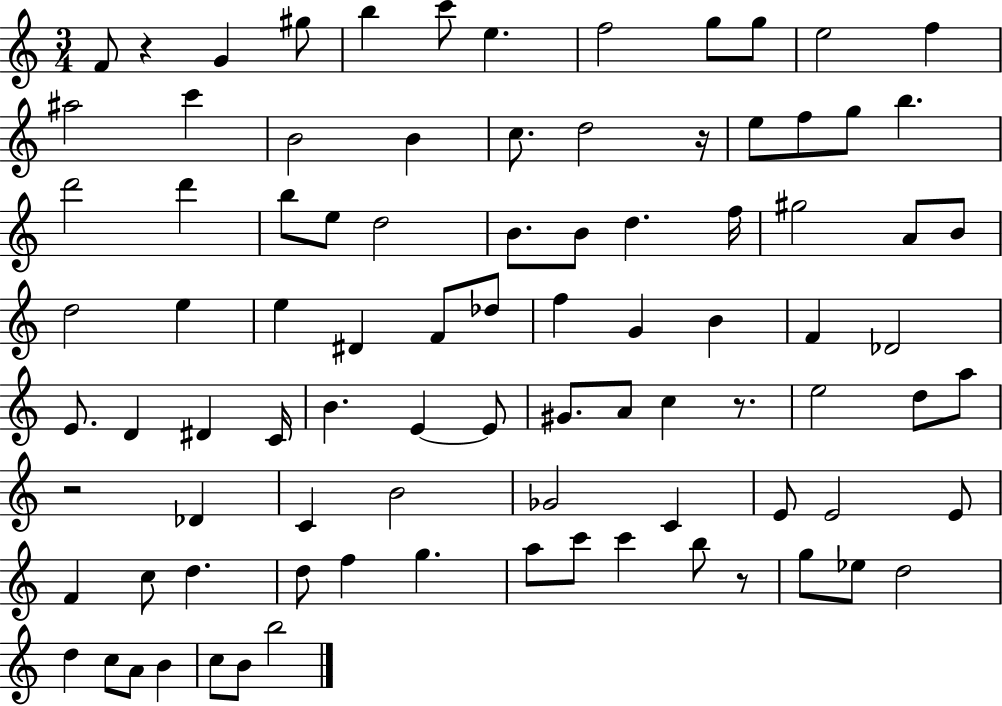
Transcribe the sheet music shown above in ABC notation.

X:1
T:
M:3/4
L:1/8
K:C
F z2 G2 ^g | b2 c' e3 | f4 g g | e4 f2 |
^a4 c'2 | B4 B2 | c3/2 d4 z/2 | e f g b3 |
d'4 d'2 | b e d4 | B3/2 B d3 f/2 | ^g4 A B |
d4 e2 | e2 ^D2 F _d | f2 G2 B2 | F2 _D4 |
E3/2 D2 ^D2 C/2 | B3 E2- E | ^G3/2 A c2 z3/2 | e4 d a |
z4 _D2 | C2 B4 | _G4 C2 | E E4 E |
F2 c d3 | d f2 g3 | a c' c'2 b z | g _e d4 |
d2 c A B2 | c B b4 |]